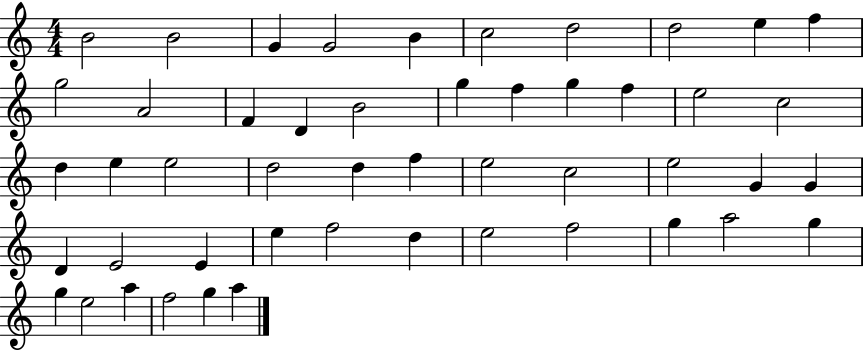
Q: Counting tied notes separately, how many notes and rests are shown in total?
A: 49